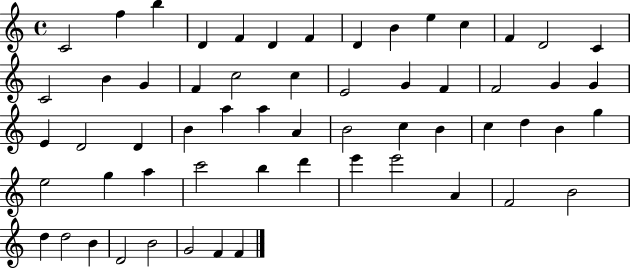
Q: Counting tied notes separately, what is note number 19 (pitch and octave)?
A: C5